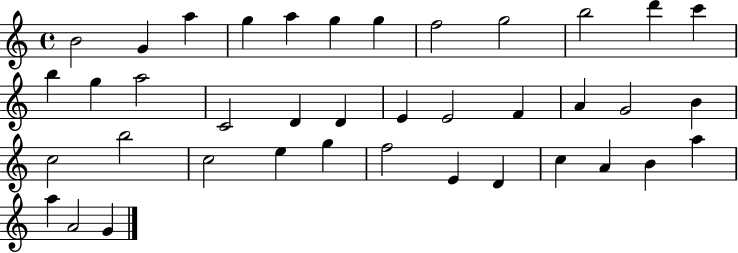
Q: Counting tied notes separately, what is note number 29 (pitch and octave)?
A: G5